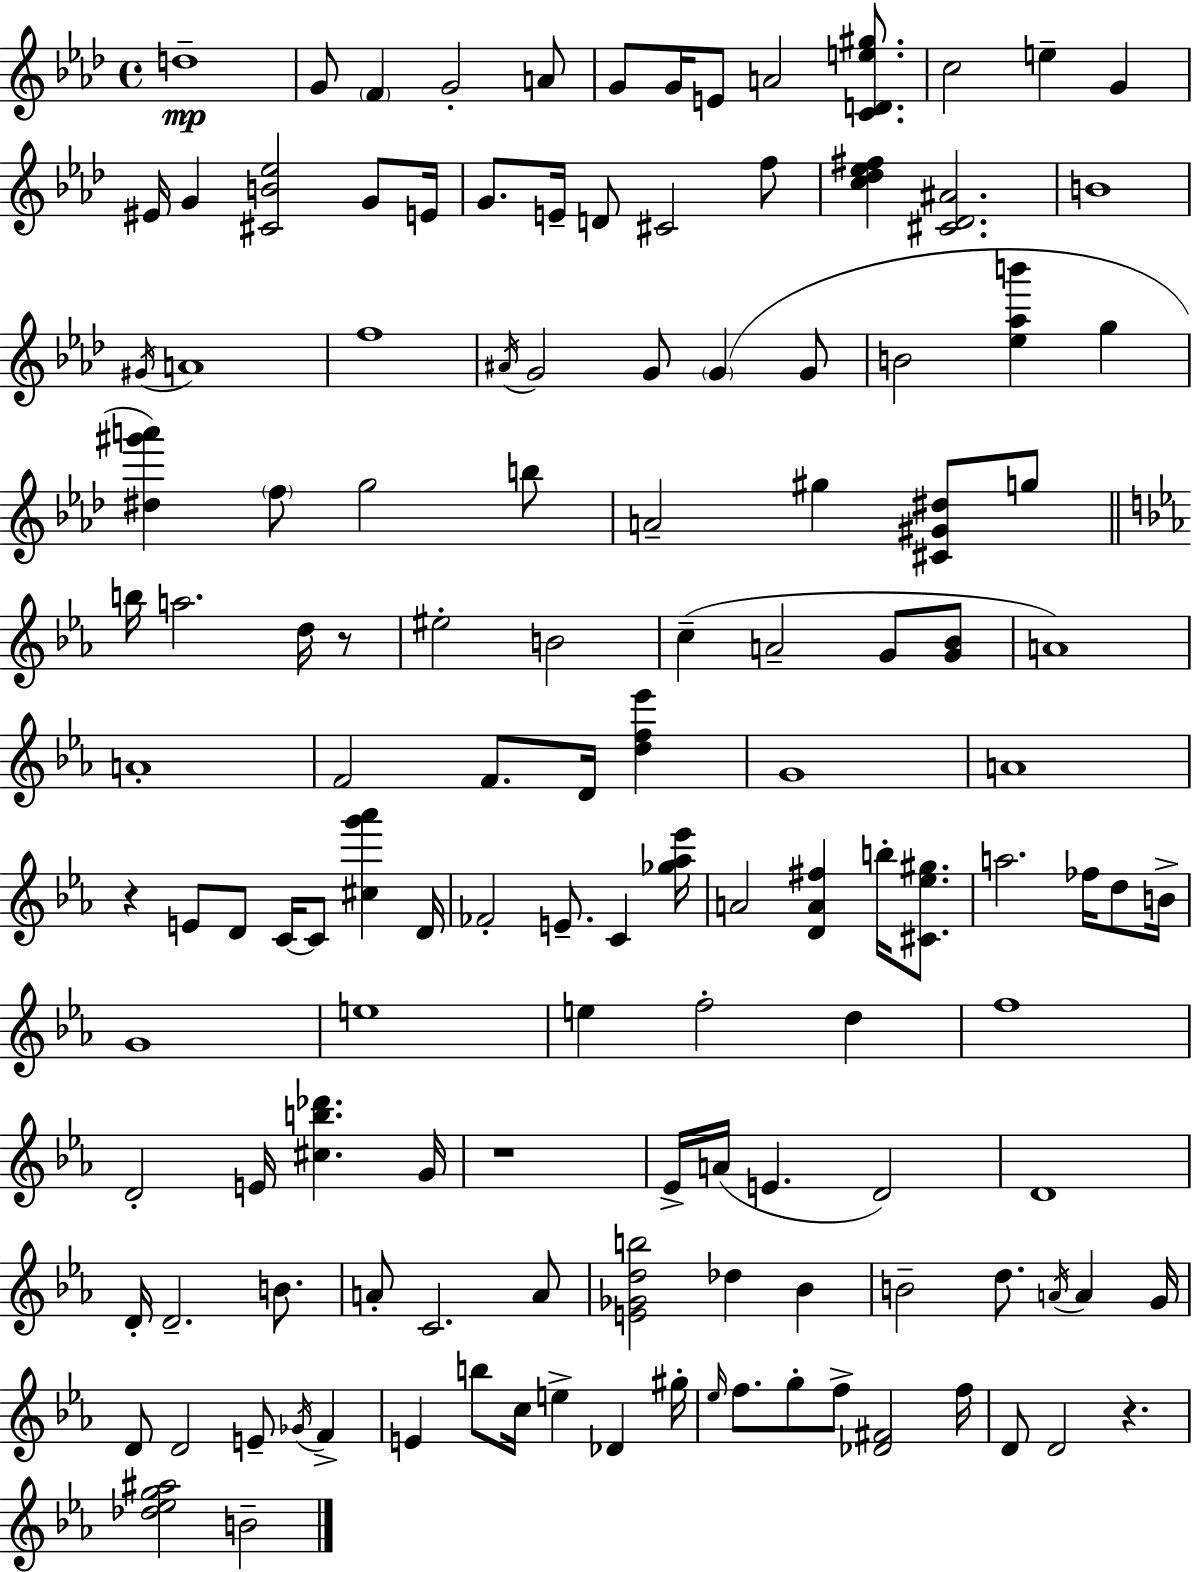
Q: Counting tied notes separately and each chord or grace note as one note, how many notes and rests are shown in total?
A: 134